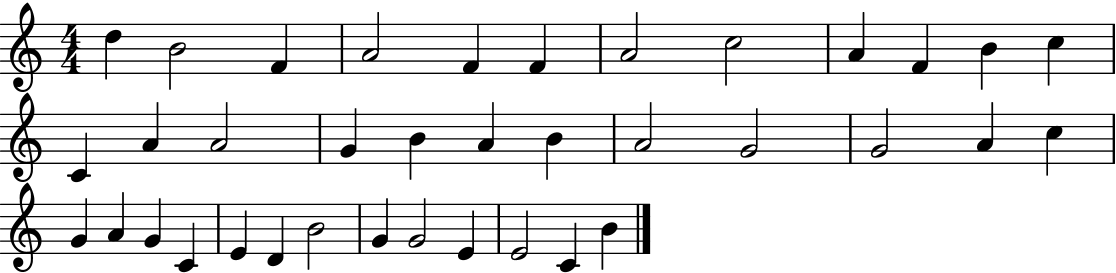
X:1
T:
M:4/4
L:1/8
K:C
d2 B4 F2 | A4 F2 F2 | A4 c4 | A2 F2 B2 c2 |
C2 A2 A4 | G2 B2 A2 B2 | A4 G4 | G4 A2 c2 |
G2 A2 G2 C2 | E2 D2 B4 | G2 G4 E2 | E4 C2 B2 |]